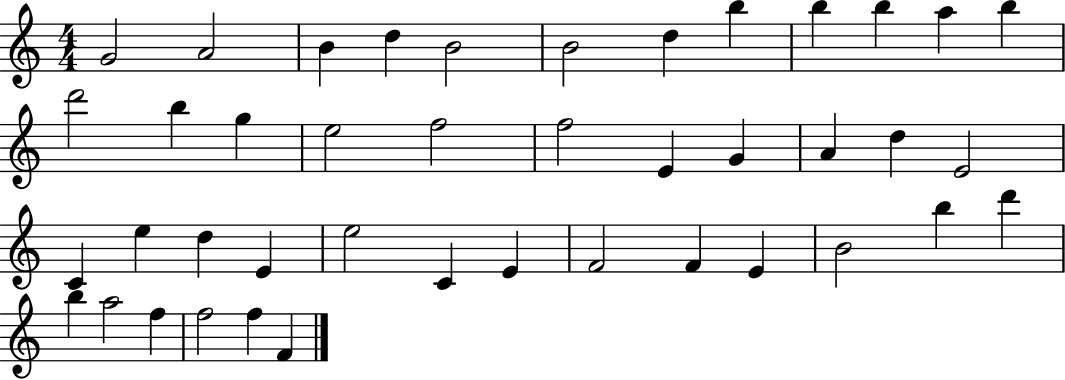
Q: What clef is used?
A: treble